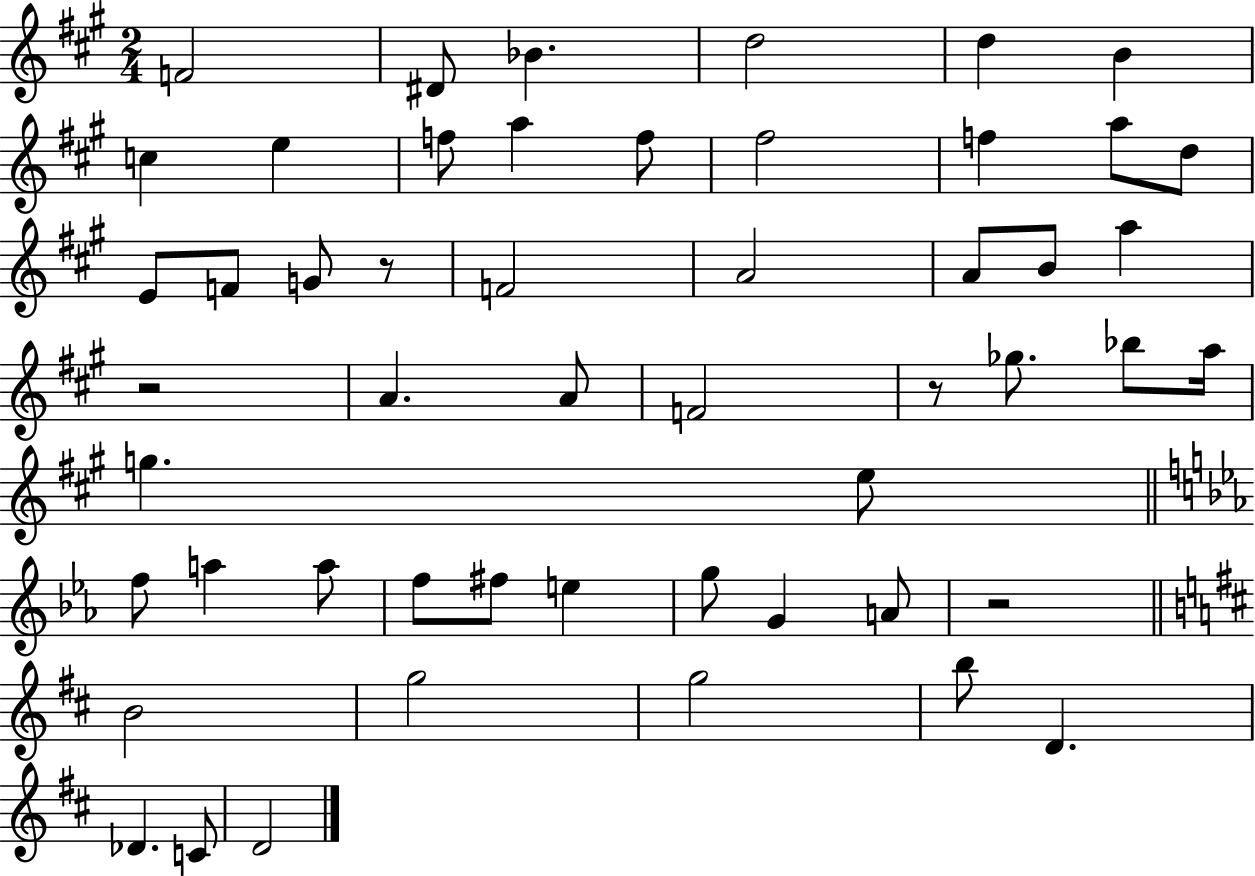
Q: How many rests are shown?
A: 4